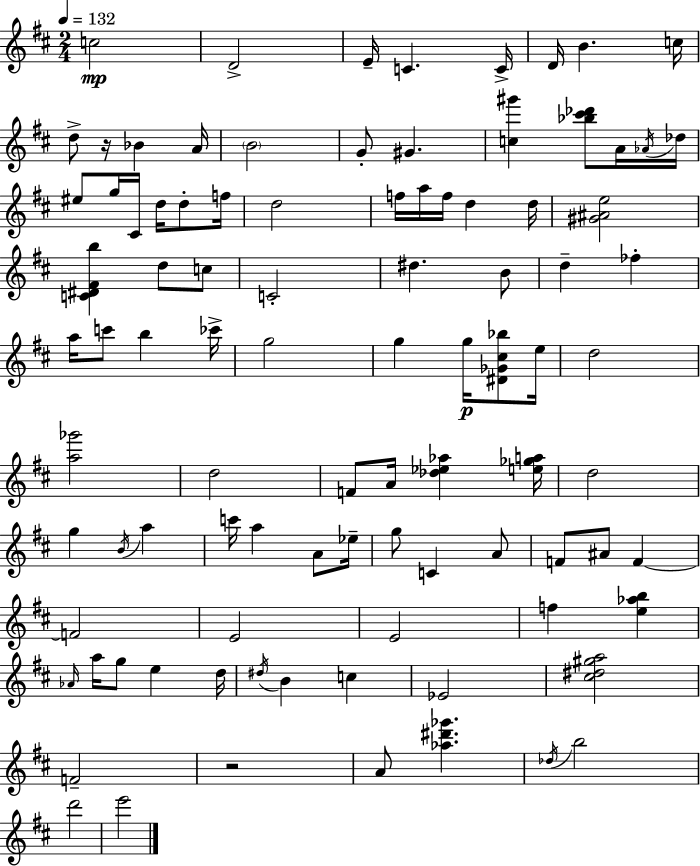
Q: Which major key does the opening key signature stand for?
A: D major